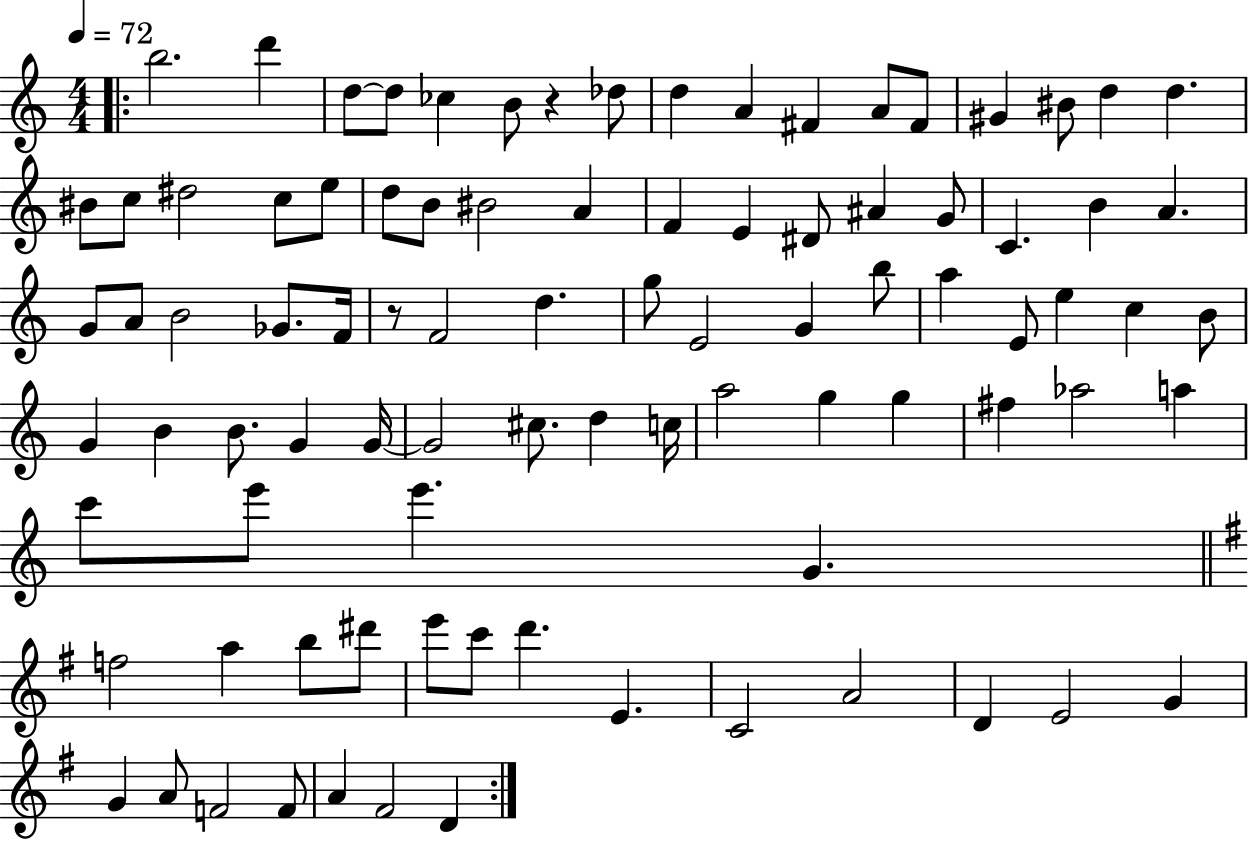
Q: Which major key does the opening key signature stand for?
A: C major